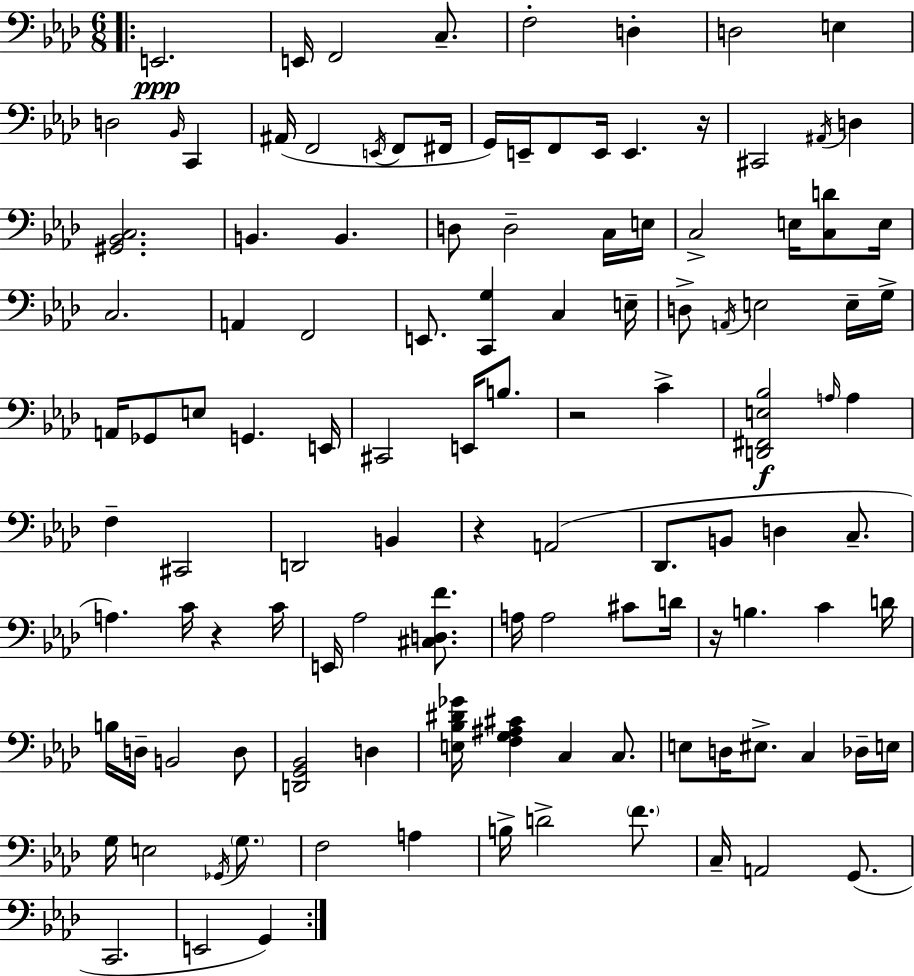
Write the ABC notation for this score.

X:1
T:
M:6/8
L:1/8
K:Fm clef=bass
|: !ppp!=E,,6 | =E,,/2 F,,4 !tenuto!C,3/2 | .F,4 .=D,2 | =D,4 =E,2 |
=D,4 {B,,/2} C,,2 | (^A,,/2 F,,4 {/=E,,/2} F,, ^F,,/2 | G,,/2) !tenuto!=E,,/2 F,, =E,,/2 =E,,3 z/2 | ^C,,4 {/^A,,/2} =D,2 |
[^G,,B,,C,]6 | =B,,3 =B,,3 | =D, !tenuto!=D,4 C,/2 =E,/2 | !accent!C,4 =E,/2 [C,=D] =E,/2 |
C,6 | =A,,2 F,,4 | =E,,3/2 [C,,G,]2 C,2 !tenuto!=E,/2 | !accent!=D, {/=A,,/2} =E,4 !tenuto!=E,/2 !accent!G,/2 |
=A,,/2 _G,, =E, =G,,3 =E,,/2 | ^C,,4 =E,,/2 =B,3/2 | z4 !accent!C2 | !f![=D,,^F,,=E,B,]4 {=A,/2} =A,2 |
!tenuto!F,2 ^C,,4 | =D,,4 =B,,2 | z2 (=A,,4 | D,,3/2 =B,, =D,2 !tenuto!C,3/2 |
=A,3) C/2 z2 C/2 | =E,,/2 A,4 [^C,=D,F]3/2 | =A,/2 =A,4 ^C =D/2 | z/2 =B,3 C2 =D/2 |
=B,/2 !tenuto!=D,/2 =B,,4 =D, | [=D,,G,,B,,]4 =D,2 | [=E,B,^D_G]/2 [F,=G,^A,^C]2 =C,2 =C,3/2 | =E, =D,/2 !accent!^E,3/2 C,2 !tenuto!_D,/2 =E,/2 |
G,/2 =E,4 {/_G,,/2} =G,3/2 | F,4 =A,2 | !accent!=B,/2 !accent!=D4 F3/2 | !tenuto!C,/2 =A,,4 (G,,3/2 |
C,,6 | =E,,4 G,,2) :|